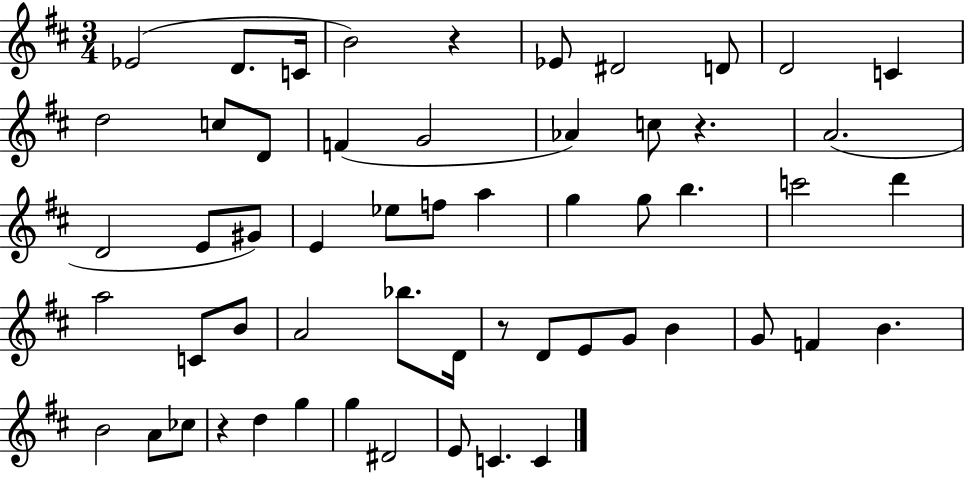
{
  \clef treble
  \numericTimeSignature
  \time 3/4
  \key d \major
  ees'2( d'8. c'16 | b'2) r4 | ees'8 dis'2 d'8 | d'2 c'4 | \break d''2 c''8 d'8 | f'4( g'2 | aes'4) c''8 r4. | a'2.( | \break d'2 e'8 gis'8) | e'4 ees''8 f''8 a''4 | g''4 g''8 b''4. | c'''2 d'''4 | \break a''2 c'8 b'8 | a'2 bes''8. d'16 | r8 d'8 e'8 g'8 b'4 | g'8 f'4 b'4. | \break b'2 a'8 ces''8 | r4 d''4 g''4 | g''4 dis'2 | e'8 c'4. c'4 | \break \bar "|."
}